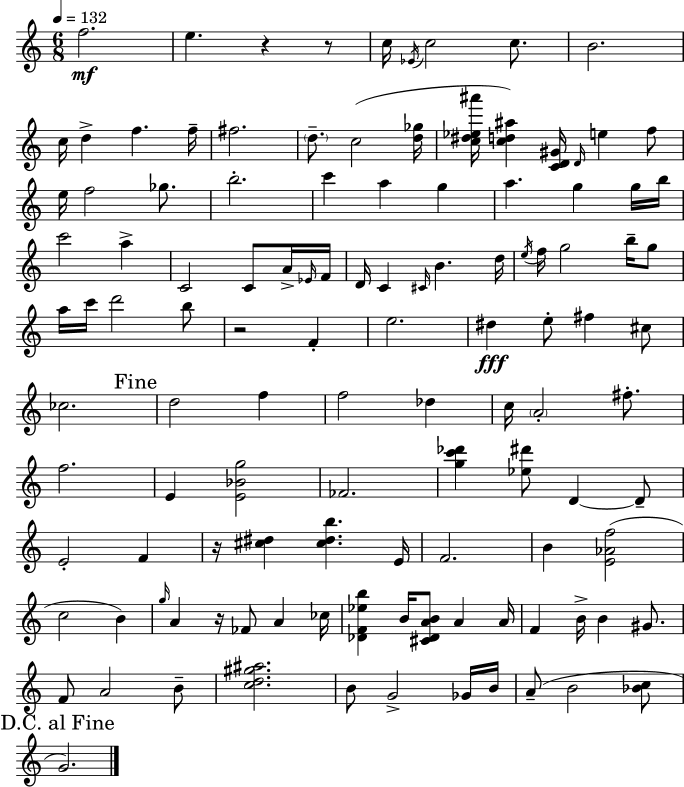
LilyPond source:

{
  \clef treble
  \numericTimeSignature
  \time 6/8
  \key c \major
  \tempo 4 = 132
  f''2.\mf | e''4. r4 r8 | c''16 \acciaccatura { ees'16 } c''2 c''8. | b'2. | \break c''16 d''4-> f''4. f''16-- | fis''2. | \parenthesize d''8.-- c''2( <d'' ges''>16 | <c'' dis'' ees'' ais'''>16 <c'' d'' ais''>4) <c' d' gis'>16 \grace { d'16 } e''4 f''8 | \break e''16 f''2 ges''8. | b''2.-. | c'''4 a''4 g''4 | a''4. g''4 g''16 b''16 | \break c'''2 a''4-> | c'2 c'8 a'16-> \grace { ees'16 } f'16 | d'16 c'4 \grace { cis'16 } b'4. d''16 | \acciaccatura { e''16 } f''16 g''2 b''16-- g''8 | \break a''16 c'''16 d'''2 b''8 | r2 f'4-. | e''2. | dis''4\fff e''8-. fis''4 cis''8 | \break ces''2. | \once \override Score.RehearsalMark.break-visibility = #begin-of-line-invisible \once \override Score.RehearsalMark.self-alignment-X = #RIGHT \mark "Fine" d''2 f''4 | f''2 des''4 | c''16 \parenthesize a'2-. fis''8.-. | \break f''2. | e'4 <e' bes' g''>2 | fes'2. | <g'' c''' des'''>4 <ees'' dis'''>8 d'4~ d'8-- | \break e'2-. f'4 | r16 <cis'' dis''>4 <cis'' dis'' b''>4. e'16 | f'2. | b'4 <e' aes' f''>2( | \break c''2 b'4) | \grace { g''16 } a'4 r16 fes'8 a'4 ces''16 | <des' f' ees'' b''>4 b'16 <cis' des' a' b'>8 a'4 a'16 | f'4 b'16-> b'4 gis'8. | \break f'8 a'2 b'8-- | <c'' d'' gis'' ais''>2. | b'8 g'2-> ges'16 b'16 | a'8--( b'2 <bes' c''>8 | \break g'2.) | \once \override Score.RehearsalMark.break-visibility = #begin-of-line-invisible \once \override Score.RehearsalMark.self-alignment-X = #RIGHT \mark "D.C. al Fine" \bar "|."
}